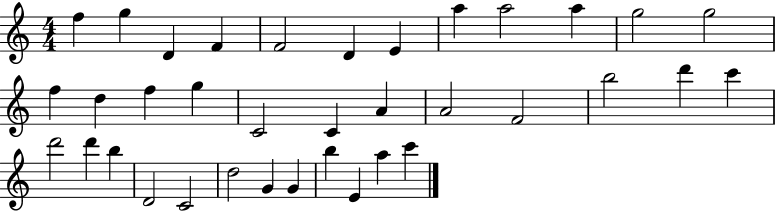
{
  \clef treble
  \numericTimeSignature
  \time 4/4
  \key c \major
  f''4 g''4 d'4 f'4 | f'2 d'4 e'4 | a''4 a''2 a''4 | g''2 g''2 | \break f''4 d''4 f''4 g''4 | c'2 c'4 a'4 | a'2 f'2 | b''2 d'''4 c'''4 | \break d'''2 d'''4 b''4 | d'2 c'2 | d''2 g'4 g'4 | b''4 e'4 a''4 c'''4 | \break \bar "|."
}